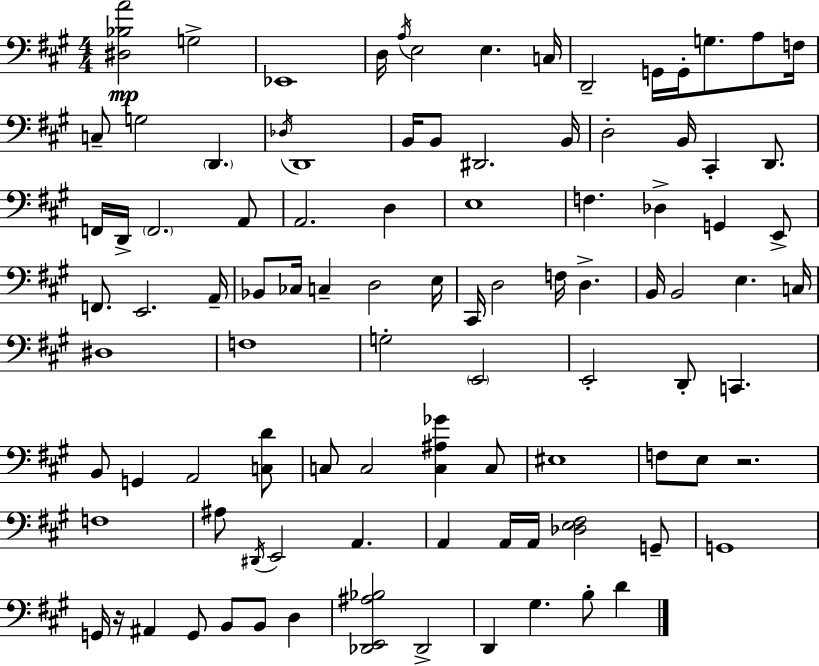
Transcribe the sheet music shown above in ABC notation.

X:1
T:
M:4/4
L:1/8
K:A clef=bass
!mp![^D,_B,A]4 !accent!=G,4 | _E,,8 | D,/2 {/A,/2} E,4 E,3 =C,/2 | !tenuto!D,,4 =G,,/2 .=G,,/2 =G,3/2 A, =F,/2 |
!tenuto!=C, =G,4 D,,3 | {/_D,/2} =D,,8 | B,,/2 B,, ^D,,6 B,,/2 | .D,4 B,,/2 .C,,2 D,,3/2 |
=F,,/2 !accent!D,,/2 =F,,6 A,, | A,,6 D,2 | E,8 | =F,3 !accent!_D,2 =G,,2 !accent!E,, |
=F,,3/2 E,,6 !tenuto!A,,/2 | _B,, _C,/2 !tenuto!=C,2 D,4 E,/2 | C,,/2 D,4 =F,/2 !accent!D,3 | B,,/2 B,,4 E,3 =C,/2 |
^D,8 | =F,8 | .=G,4 E,,4 | .E,,4 .D,, =C,,3 |
B,, =G,,2 A,,4 [=C,D] | =C, =C,4 [=C,^A,_G]2 =C, | ^E,8 | =F, E, z6 |
=F,8 | ^A, {/^D,,/2} E,,4 =A,,3 | A,,2 A,,/2 A,,/2 [_D,E,F,]4 !tenuto!=G,, | =G,,8 |
=G,,/2 z/2 ^A,,2 =G,, B,, B,, D,2 | [_D,,E,,^A,_B,]4 !accent!_D,,4 | D,,2 G,3 .B, D2 |]